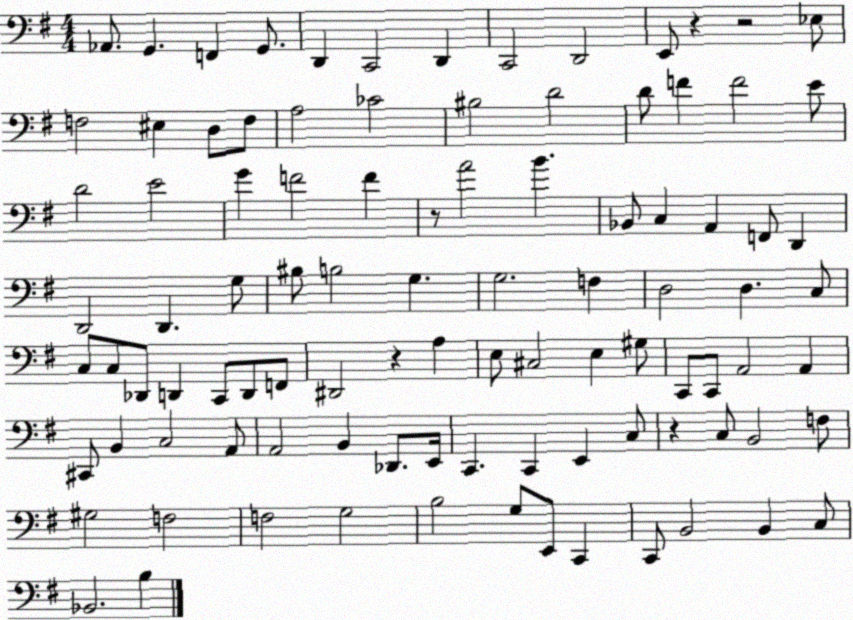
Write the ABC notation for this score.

X:1
T:
M:4/4
L:1/8
K:G clef=bass
_A,,3/2 G,,3 =F,,2 G,,3/2 | D,,2 C,,4 D,,2 | C,,4 D,,4 | E,, z2 z4 _E, |
=F,4 ^E,2 D, =F, | A,4 _C4 | ^B,4 D4 | D =F2 =F4 E |
D4 E4 | G2 =F4 =F2 | z A4 B3 | _B,, C,2 A,,2 =F,, D,,2 |
D,,4 D,,3 G, | ^B, =B,4 G,3 | G,6 =F,2 | D,4 D,3 C, |
C, C, _D,, =D,,2 C,, =D,, =F,, | ^D,,4 z2 A,2 | E, ^C,4 E,2 ^G, | C,, C,, A,,4 A,,2 |
^C,, B,,2 =C,4 A,, | A,,4 B,,2 _D,,3/2 E,,/2 | C,,3 C,,2 E,,2 C, | z2 C, B,,4 =F, |
^G,4 =F,4 | =F,4 G,4 | B,4 G, E,, C,,2 | C,, B,,4 B,,2 C, |
_B,,6 =B,2 |]